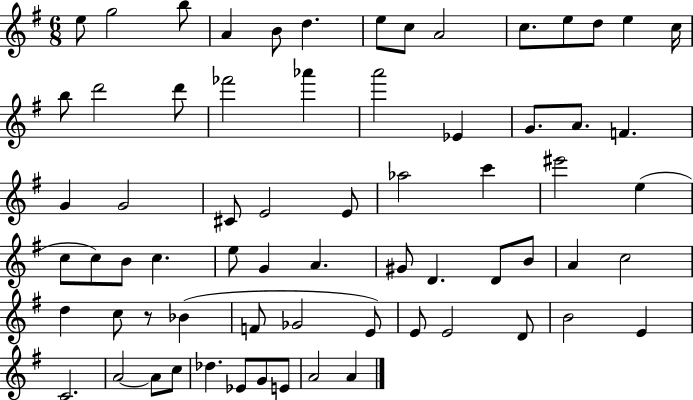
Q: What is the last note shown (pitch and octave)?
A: A4